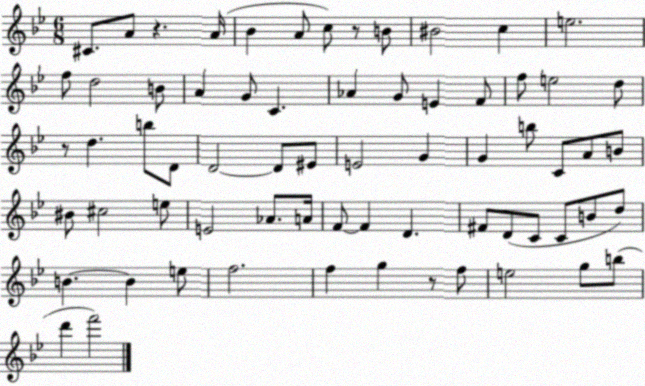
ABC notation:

X:1
T:
M:6/8
L:1/8
K:Bb
^C3/2 A z3 (A/2 | B2 A c) z =B | ^B4 c2 | =e6 |
f d4 =B | A2 G C3 | _A2 G =E2 F | f =e4 d |
z d3 =b D | D4- D ^E | =E4 G2 | G2 =b C A =B |
^B ^c4 =e | =E4 _A3/2 =A/2 | F- F2 D3 | ^F (D C C =B d) |
=B3- =B2 =e | f6 | f2 g2 z f | =e4 g (=b |
d'2 f'4) |]